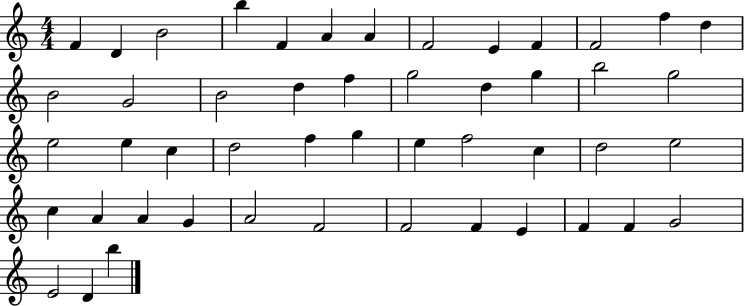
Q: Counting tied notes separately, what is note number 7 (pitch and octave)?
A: A4